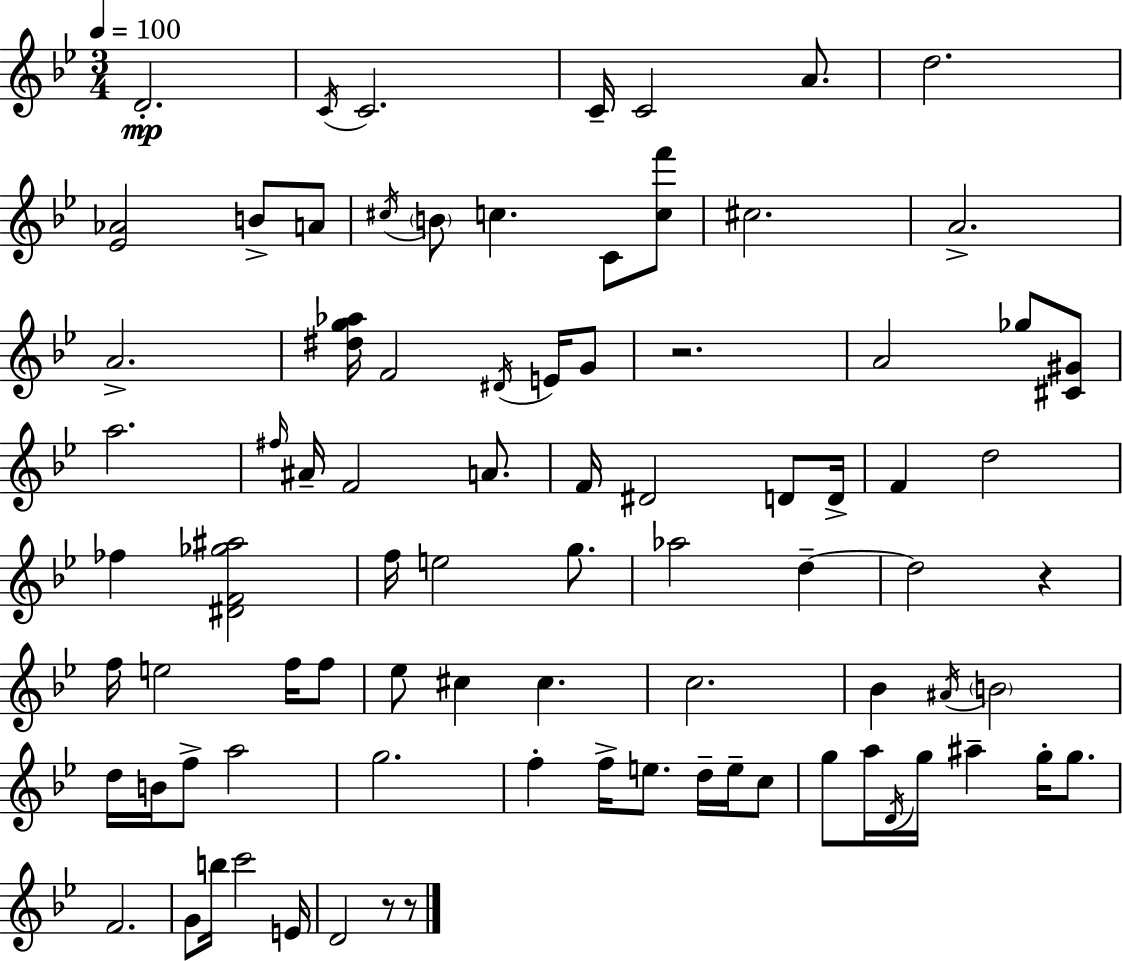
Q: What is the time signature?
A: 3/4